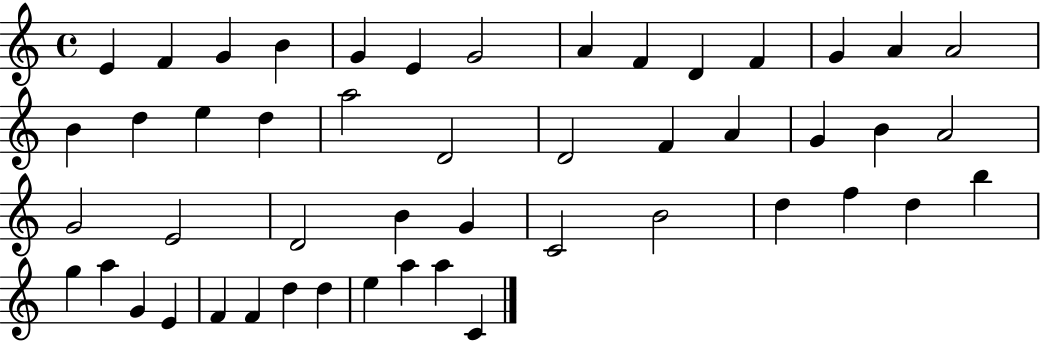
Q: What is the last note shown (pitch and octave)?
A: C4